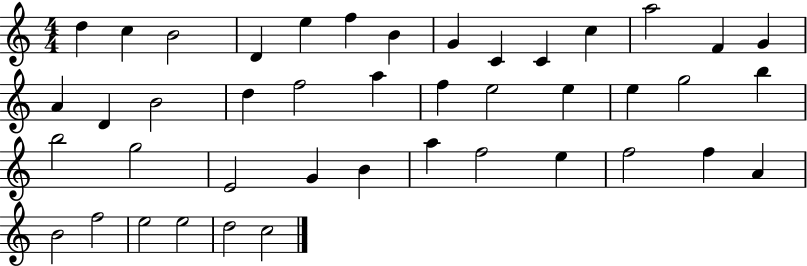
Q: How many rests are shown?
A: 0